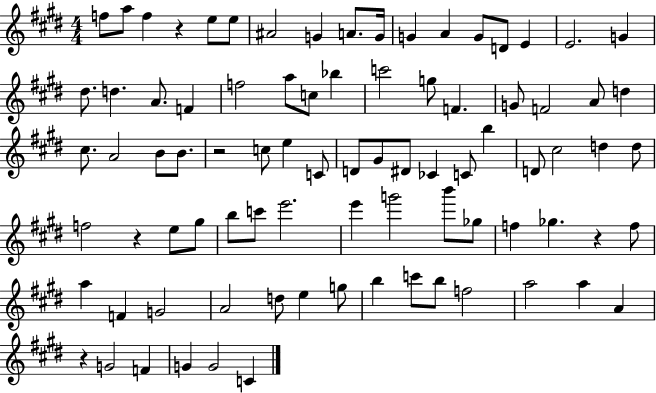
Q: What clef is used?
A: treble